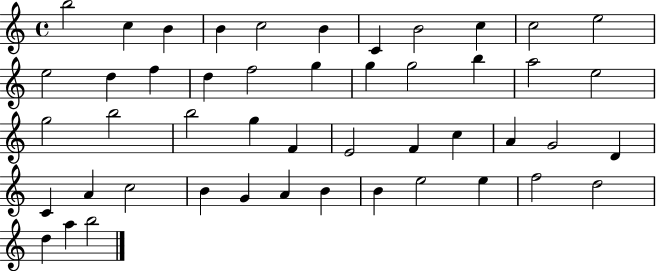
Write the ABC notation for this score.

X:1
T:
M:C
L:1/8
K:C
b4 c2 B2 | B2 c4 B2 | C2 B4 c2 | c4 e4 |
e4 d2 f2 | d2 f4 g2 | g2 g4 b2 | a4 e4 |
g4 b4 | b4 g2 F2 | E4 F2 c2 | A2 G4 D2 |
C2 A2 c4 | B2 G2 A2 B2 | B2 e4 e2 | f4 d4 |
d2 a2 b4 |]